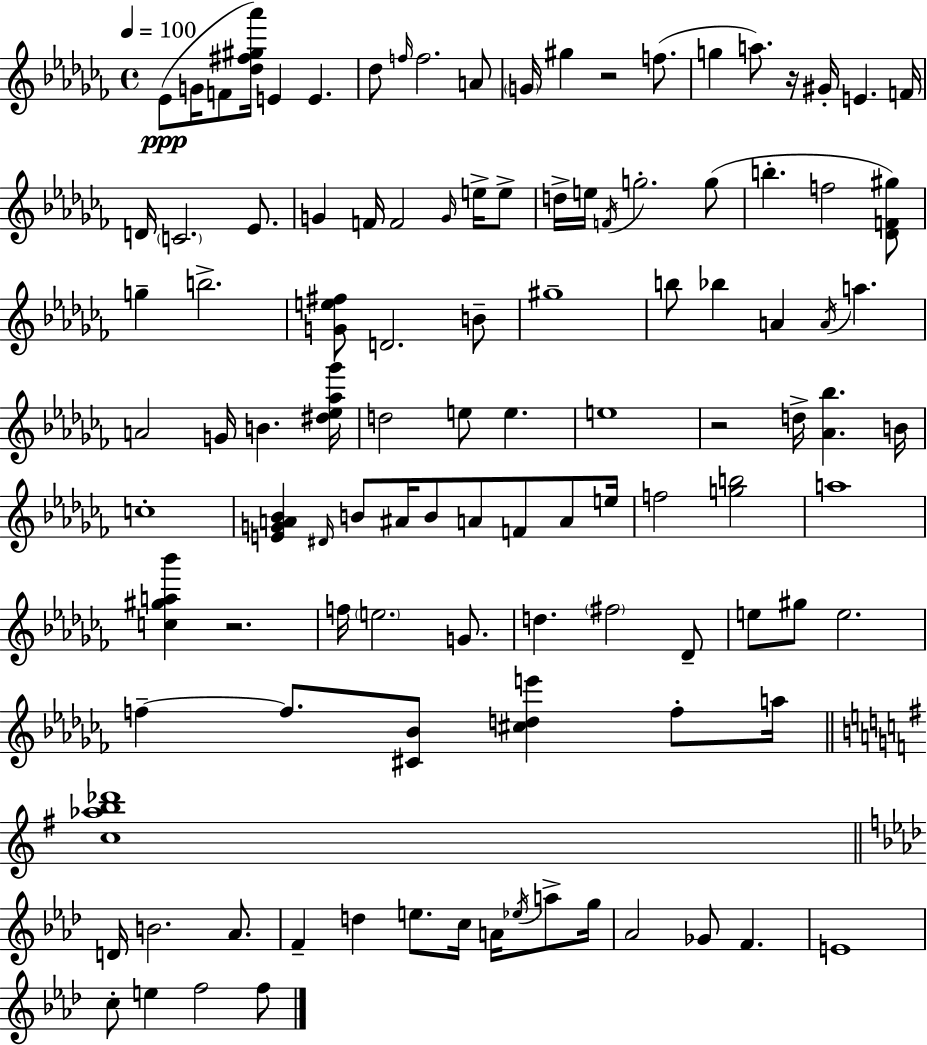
Eb4/e G4/s F4/e [Db5,F#5,G#5,Ab6]/s E4/q E4/q. Db5/e {F5/s} F5/h. A4/e G4/s G#5/q R/h F5/e. G5/q A5/e. R/s G#4/s E4/q. F4/s D4/s C4/h. Eb4/e. G4/q F4/s F4/h {G4/s} E5/s E5/e D5/s E5/s {F4/s} G5/h. G5/e B5/q. F5/h [Db4,F4,G#5]/e G5/q B5/h. [G4,E5,F#5]/e D4/h. B4/e G#5/w B5/e Bb5/q A4/q {A4/s} A5/q. A4/h G4/s B4/q. [D#5,Eb5,Ab5,Gb6]/s D5/h E5/e E5/q. E5/w R/h D5/s [Ab4,Bb5]/q. B4/s C5/w [E4,G4,A4,Bb4]/q {D#4/s} B4/e A#4/s B4/e A4/e F4/e A4/e E5/s F5/h [G5,B5]/h A5/w [C5,G#5,A5,Bb6]/q R/h. F5/s E5/h. G4/e. D5/q. F#5/h Db4/e E5/e G#5/e E5/h. F5/q F5/e. [C#4,Bb4]/e [C#5,D5,E6]/q F5/e A5/s [C5,Ab5,B5,Db6]/w D4/s B4/h. Ab4/e. F4/q D5/q E5/e. C5/s A4/s {Eb5/s} A5/e G5/s Ab4/h Gb4/e F4/q. E4/w C5/e E5/q F5/h F5/e